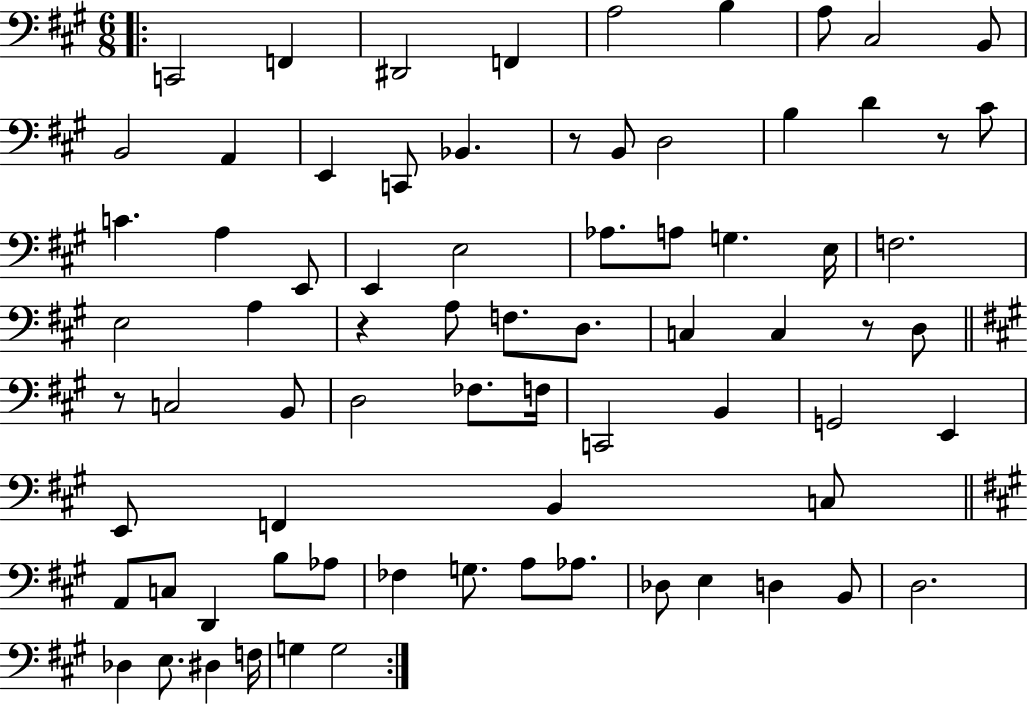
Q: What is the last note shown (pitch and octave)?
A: G3